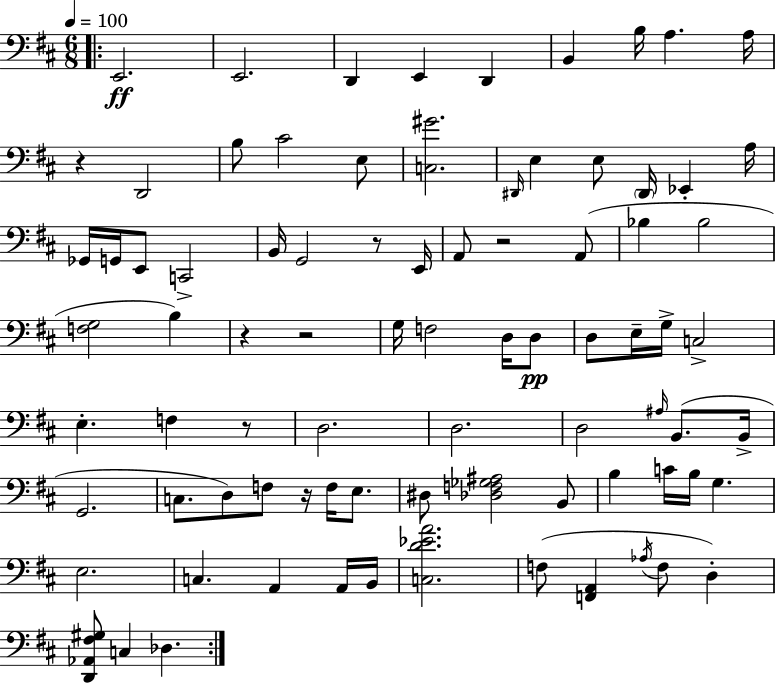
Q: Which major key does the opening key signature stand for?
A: D major